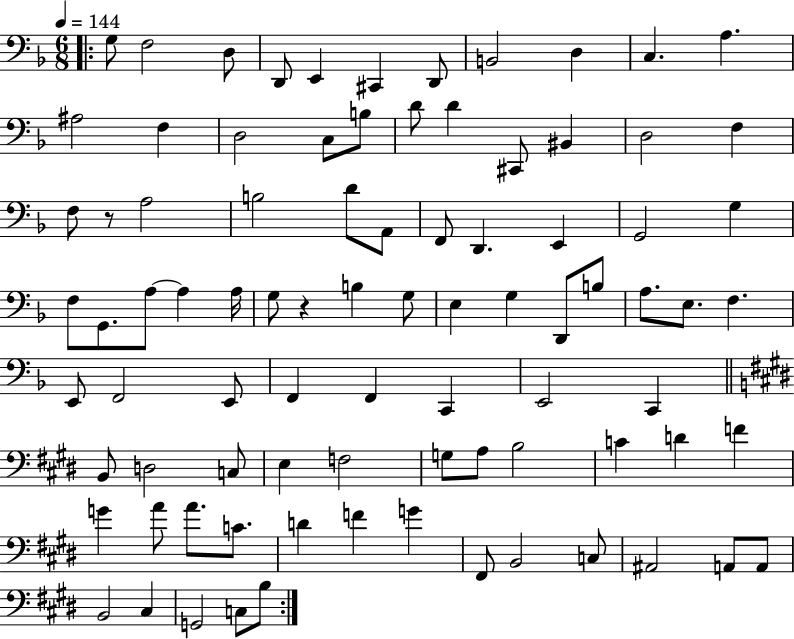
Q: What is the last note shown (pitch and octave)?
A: B3